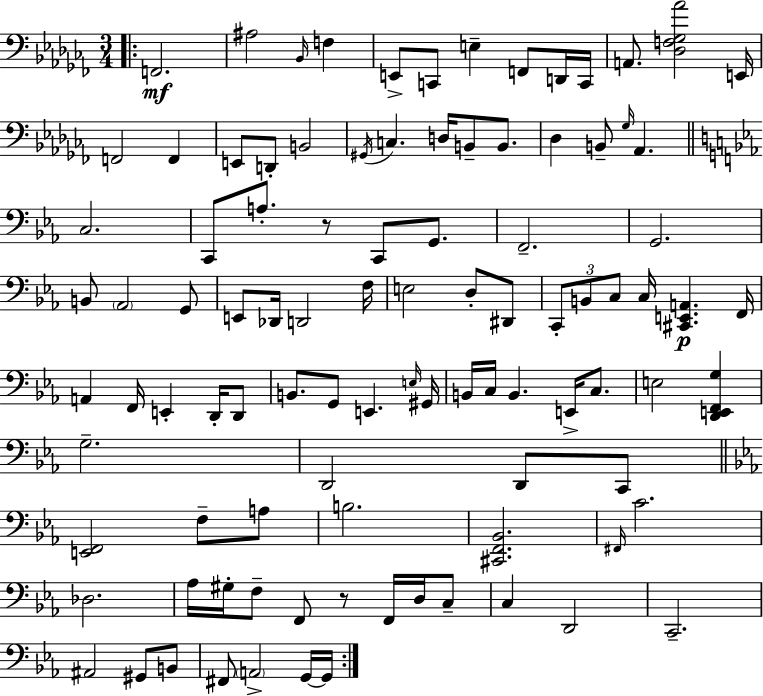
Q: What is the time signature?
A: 3/4